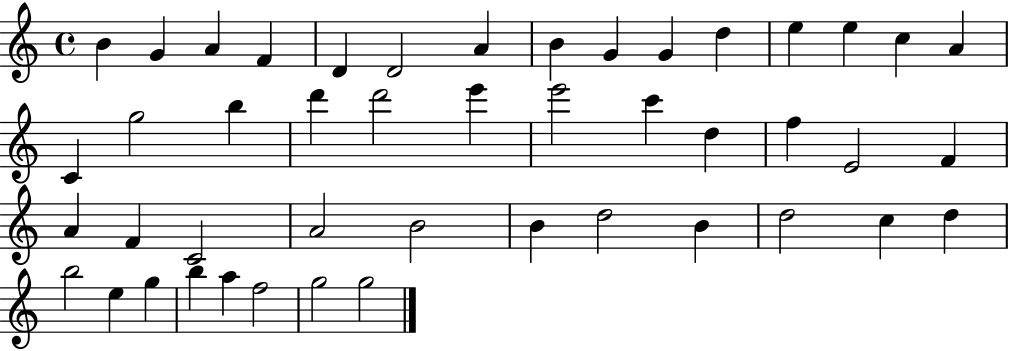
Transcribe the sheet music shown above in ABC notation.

X:1
T:
M:C
L:1/8
K:C
B2 G2 A2 F2 | D2 D4 A2 | B2 G2 G2 d2 | e2 e2 c2 A2 |
C2 g4 b2 | d'2 d'4 e'2 | e'4 c'2 d2 | f2 E4 F2 |
A2 F2 C4 | A4 B4 | B2 d4 B2 | d4 c2 d2 |
b4 e2 g2 | b2 a2 f4 | g4 g4 |]